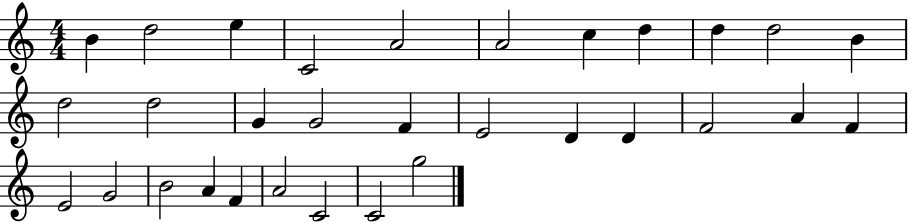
X:1
T:
M:4/4
L:1/8
K:C
B2 d4 e2 | C4 A4 | A4 c2 d2 | d2 d4 B2 |
d4 d4 | G2 G4 F2 | E4 D2 D2 | F4 A2 F2 |
E4 G4 | B4 A2 F2 | A4 C4 | C4 g4 |]